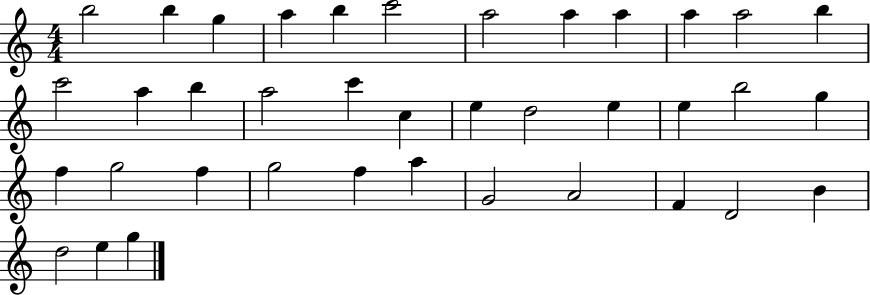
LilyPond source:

{
  \clef treble
  \numericTimeSignature
  \time 4/4
  \key c \major
  b''2 b''4 g''4 | a''4 b''4 c'''2 | a''2 a''4 a''4 | a''4 a''2 b''4 | \break c'''2 a''4 b''4 | a''2 c'''4 c''4 | e''4 d''2 e''4 | e''4 b''2 g''4 | \break f''4 g''2 f''4 | g''2 f''4 a''4 | g'2 a'2 | f'4 d'2 b'4 | \break d''2 e''4 g''4 | \bar "|."
}